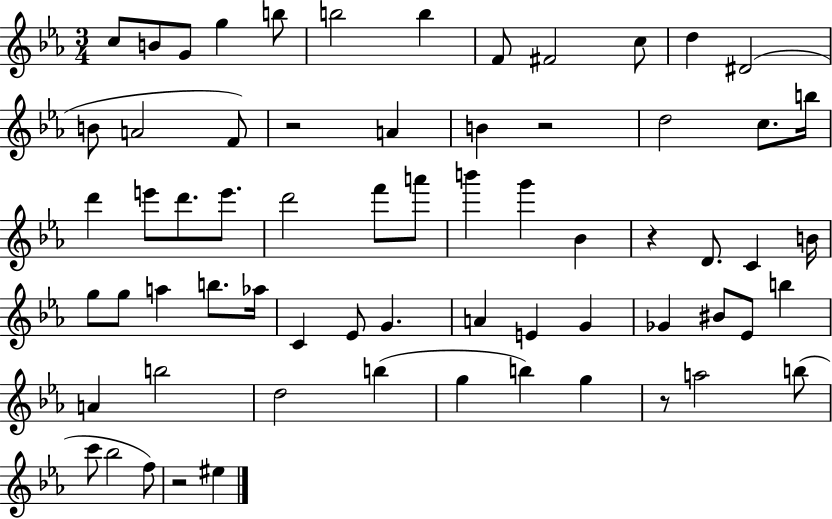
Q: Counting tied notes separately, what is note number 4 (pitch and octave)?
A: G5